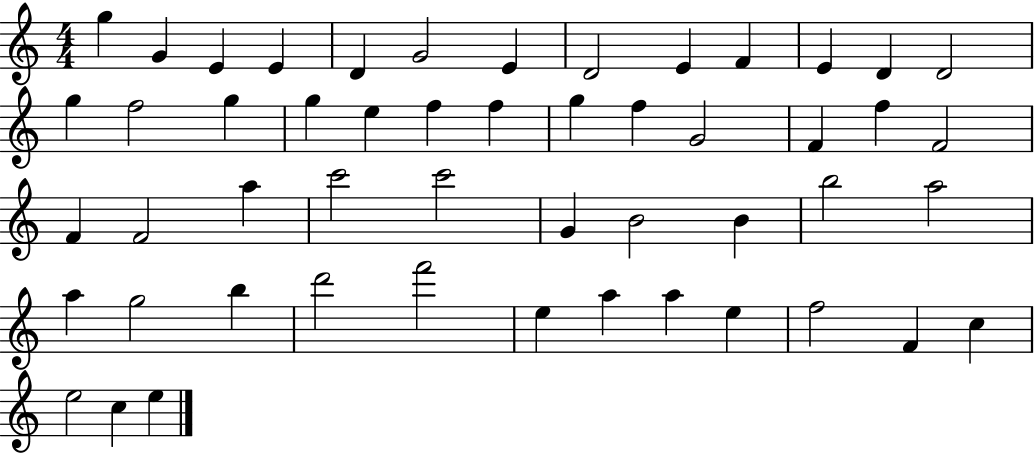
G5/q G4/q E4/q E4/q D4/q G4/h E4/q D4/h E4/q F4/q E4/q D4/q D4/h G5/q F5/h G5/q G5/q E5/q F5/q F5/q G5/q F5/q G4/h F4/q F5/q F4/h F4/q F4/h A5/q C6/h C6/h G4/q B4/h B4/q B5/h A5/h A5/q G5/h B5/q D6/h F6/h E5/q A5/q A5/q E5/q F5/h F4/q C5/q E5/h C5/q E5/q